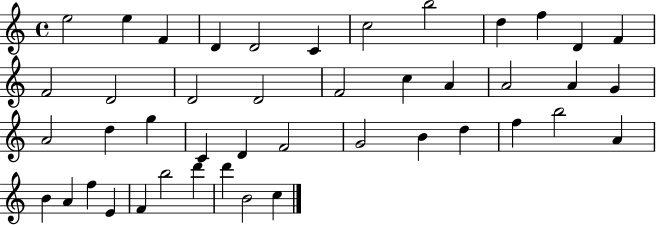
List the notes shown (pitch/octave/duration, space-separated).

E5/h E5/q F4/q D4/q D4/h C4/q C5/h B5/h D5/q F5/q D4/q F4/q F4/h D4/h D4/h D4/h F4/h C5/q A4/q A4/h A4/q G4/q A4/h D5/q G5/q C4/q D4/q F4/h G4/h B4/q D5/q F5/q B5/h A4/q B4/q A4/q F5/q E4/q F4/q B5/h D6/q D6/q B4/h C5/q